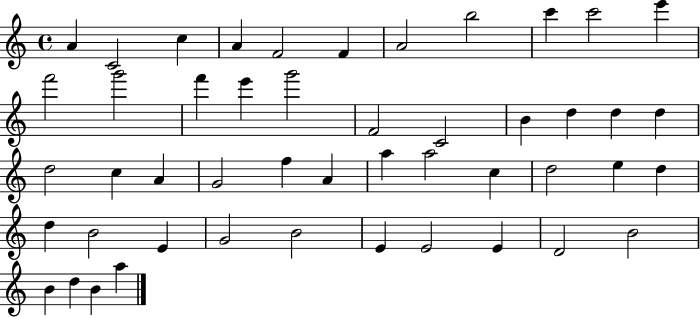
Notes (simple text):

A4/q C4/h C5/q A4/q F4/h F4/q A4/h B5/h C6/q C6/h E6/q F6/h G6/h F6/q E6/q G6/h F4/h C4/h B4/q D5/q D5/q D5/q D5/h C5/q A4/q G4/h F5/q A4/q A5/q A5/h C5/q D5/h E5/q D5/q D5/q B4/h E4/q G4/h B4/h E4/q E4/h E4/q D4/h B4/h B4/q D5/q B4/q A5/q